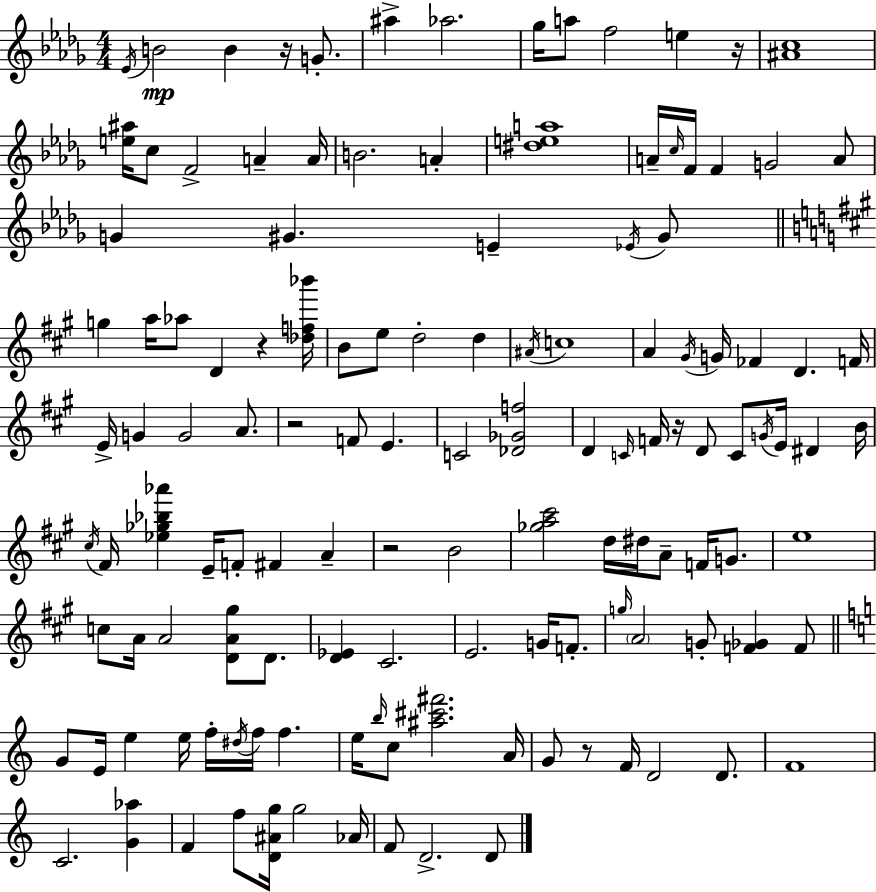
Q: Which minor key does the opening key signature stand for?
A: Bb minor